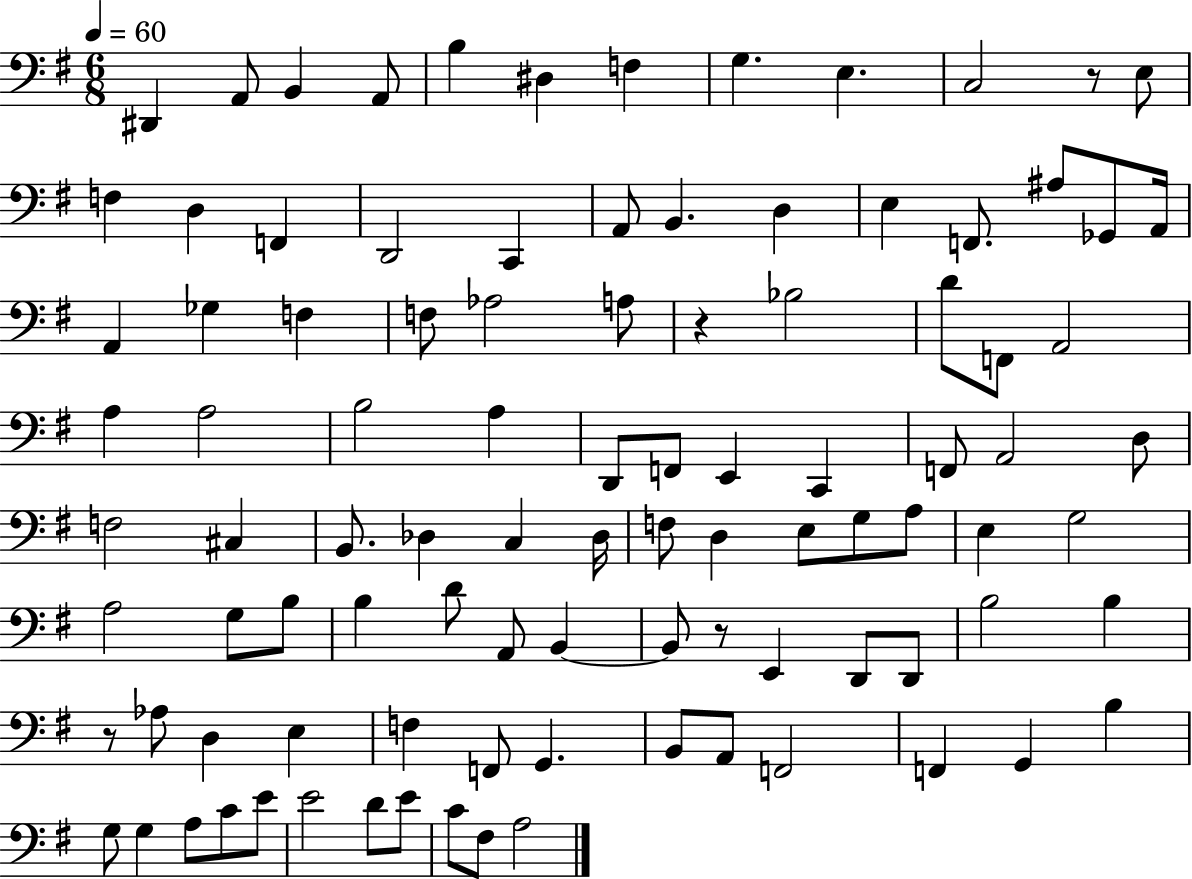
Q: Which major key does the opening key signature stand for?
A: G major